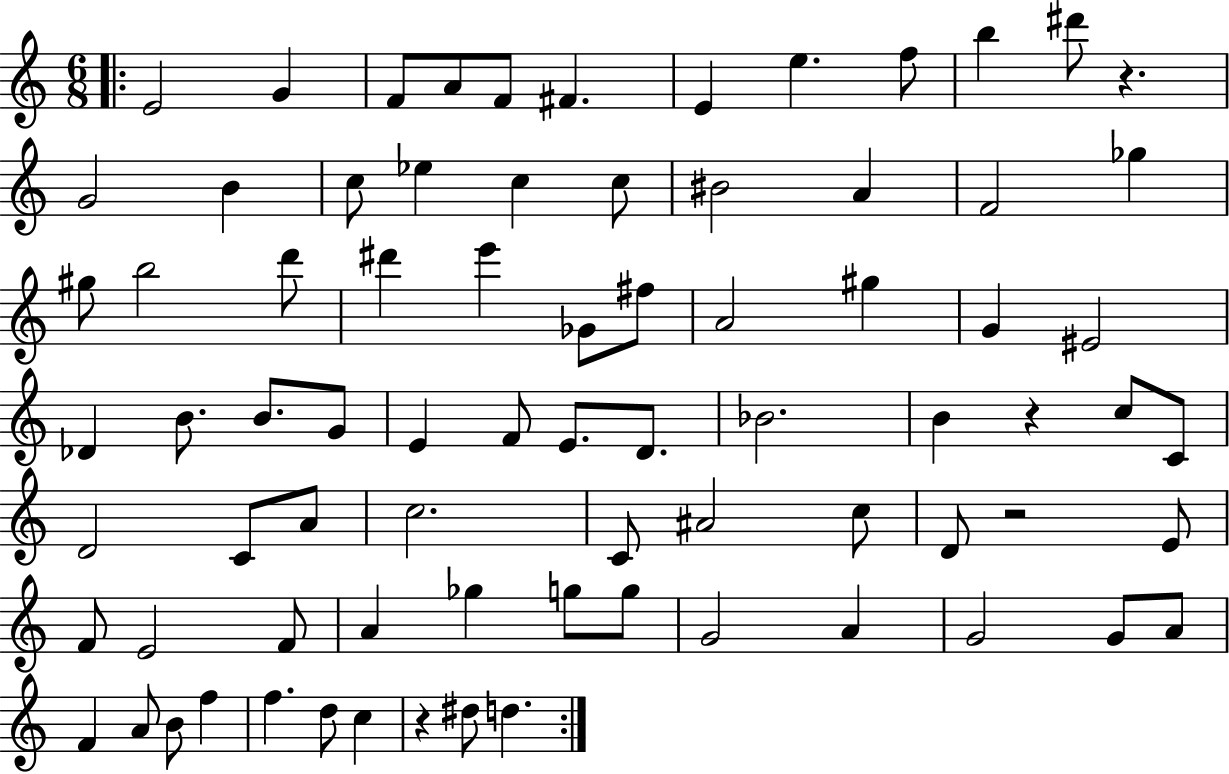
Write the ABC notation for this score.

X:1
T:
M:6/8
L:1/8
K:C
|: E4 G2 | F A F ^F3 | E2 e3 f | b2 ^d' z3 |
G4 B2 | c _e2 c2 c | ^B4 A2 | F4 _g2 |
^g b4 d' | ^d'2 e'2 _G ^f | A4 ^g2 | G2 ^E4 |
_D2 B3/2 B3/2 G | E2 F E3/2 D3/2 | _B6 | B2 z2 c C |
D4 C A | c6 | C ^A4 c | D z4 E |
F E4 F | A2 _g2 =g =g | G4 A2 | G4 G A |
F2 A B f2 | f3 d c2 | z2 ^d =d3 :|